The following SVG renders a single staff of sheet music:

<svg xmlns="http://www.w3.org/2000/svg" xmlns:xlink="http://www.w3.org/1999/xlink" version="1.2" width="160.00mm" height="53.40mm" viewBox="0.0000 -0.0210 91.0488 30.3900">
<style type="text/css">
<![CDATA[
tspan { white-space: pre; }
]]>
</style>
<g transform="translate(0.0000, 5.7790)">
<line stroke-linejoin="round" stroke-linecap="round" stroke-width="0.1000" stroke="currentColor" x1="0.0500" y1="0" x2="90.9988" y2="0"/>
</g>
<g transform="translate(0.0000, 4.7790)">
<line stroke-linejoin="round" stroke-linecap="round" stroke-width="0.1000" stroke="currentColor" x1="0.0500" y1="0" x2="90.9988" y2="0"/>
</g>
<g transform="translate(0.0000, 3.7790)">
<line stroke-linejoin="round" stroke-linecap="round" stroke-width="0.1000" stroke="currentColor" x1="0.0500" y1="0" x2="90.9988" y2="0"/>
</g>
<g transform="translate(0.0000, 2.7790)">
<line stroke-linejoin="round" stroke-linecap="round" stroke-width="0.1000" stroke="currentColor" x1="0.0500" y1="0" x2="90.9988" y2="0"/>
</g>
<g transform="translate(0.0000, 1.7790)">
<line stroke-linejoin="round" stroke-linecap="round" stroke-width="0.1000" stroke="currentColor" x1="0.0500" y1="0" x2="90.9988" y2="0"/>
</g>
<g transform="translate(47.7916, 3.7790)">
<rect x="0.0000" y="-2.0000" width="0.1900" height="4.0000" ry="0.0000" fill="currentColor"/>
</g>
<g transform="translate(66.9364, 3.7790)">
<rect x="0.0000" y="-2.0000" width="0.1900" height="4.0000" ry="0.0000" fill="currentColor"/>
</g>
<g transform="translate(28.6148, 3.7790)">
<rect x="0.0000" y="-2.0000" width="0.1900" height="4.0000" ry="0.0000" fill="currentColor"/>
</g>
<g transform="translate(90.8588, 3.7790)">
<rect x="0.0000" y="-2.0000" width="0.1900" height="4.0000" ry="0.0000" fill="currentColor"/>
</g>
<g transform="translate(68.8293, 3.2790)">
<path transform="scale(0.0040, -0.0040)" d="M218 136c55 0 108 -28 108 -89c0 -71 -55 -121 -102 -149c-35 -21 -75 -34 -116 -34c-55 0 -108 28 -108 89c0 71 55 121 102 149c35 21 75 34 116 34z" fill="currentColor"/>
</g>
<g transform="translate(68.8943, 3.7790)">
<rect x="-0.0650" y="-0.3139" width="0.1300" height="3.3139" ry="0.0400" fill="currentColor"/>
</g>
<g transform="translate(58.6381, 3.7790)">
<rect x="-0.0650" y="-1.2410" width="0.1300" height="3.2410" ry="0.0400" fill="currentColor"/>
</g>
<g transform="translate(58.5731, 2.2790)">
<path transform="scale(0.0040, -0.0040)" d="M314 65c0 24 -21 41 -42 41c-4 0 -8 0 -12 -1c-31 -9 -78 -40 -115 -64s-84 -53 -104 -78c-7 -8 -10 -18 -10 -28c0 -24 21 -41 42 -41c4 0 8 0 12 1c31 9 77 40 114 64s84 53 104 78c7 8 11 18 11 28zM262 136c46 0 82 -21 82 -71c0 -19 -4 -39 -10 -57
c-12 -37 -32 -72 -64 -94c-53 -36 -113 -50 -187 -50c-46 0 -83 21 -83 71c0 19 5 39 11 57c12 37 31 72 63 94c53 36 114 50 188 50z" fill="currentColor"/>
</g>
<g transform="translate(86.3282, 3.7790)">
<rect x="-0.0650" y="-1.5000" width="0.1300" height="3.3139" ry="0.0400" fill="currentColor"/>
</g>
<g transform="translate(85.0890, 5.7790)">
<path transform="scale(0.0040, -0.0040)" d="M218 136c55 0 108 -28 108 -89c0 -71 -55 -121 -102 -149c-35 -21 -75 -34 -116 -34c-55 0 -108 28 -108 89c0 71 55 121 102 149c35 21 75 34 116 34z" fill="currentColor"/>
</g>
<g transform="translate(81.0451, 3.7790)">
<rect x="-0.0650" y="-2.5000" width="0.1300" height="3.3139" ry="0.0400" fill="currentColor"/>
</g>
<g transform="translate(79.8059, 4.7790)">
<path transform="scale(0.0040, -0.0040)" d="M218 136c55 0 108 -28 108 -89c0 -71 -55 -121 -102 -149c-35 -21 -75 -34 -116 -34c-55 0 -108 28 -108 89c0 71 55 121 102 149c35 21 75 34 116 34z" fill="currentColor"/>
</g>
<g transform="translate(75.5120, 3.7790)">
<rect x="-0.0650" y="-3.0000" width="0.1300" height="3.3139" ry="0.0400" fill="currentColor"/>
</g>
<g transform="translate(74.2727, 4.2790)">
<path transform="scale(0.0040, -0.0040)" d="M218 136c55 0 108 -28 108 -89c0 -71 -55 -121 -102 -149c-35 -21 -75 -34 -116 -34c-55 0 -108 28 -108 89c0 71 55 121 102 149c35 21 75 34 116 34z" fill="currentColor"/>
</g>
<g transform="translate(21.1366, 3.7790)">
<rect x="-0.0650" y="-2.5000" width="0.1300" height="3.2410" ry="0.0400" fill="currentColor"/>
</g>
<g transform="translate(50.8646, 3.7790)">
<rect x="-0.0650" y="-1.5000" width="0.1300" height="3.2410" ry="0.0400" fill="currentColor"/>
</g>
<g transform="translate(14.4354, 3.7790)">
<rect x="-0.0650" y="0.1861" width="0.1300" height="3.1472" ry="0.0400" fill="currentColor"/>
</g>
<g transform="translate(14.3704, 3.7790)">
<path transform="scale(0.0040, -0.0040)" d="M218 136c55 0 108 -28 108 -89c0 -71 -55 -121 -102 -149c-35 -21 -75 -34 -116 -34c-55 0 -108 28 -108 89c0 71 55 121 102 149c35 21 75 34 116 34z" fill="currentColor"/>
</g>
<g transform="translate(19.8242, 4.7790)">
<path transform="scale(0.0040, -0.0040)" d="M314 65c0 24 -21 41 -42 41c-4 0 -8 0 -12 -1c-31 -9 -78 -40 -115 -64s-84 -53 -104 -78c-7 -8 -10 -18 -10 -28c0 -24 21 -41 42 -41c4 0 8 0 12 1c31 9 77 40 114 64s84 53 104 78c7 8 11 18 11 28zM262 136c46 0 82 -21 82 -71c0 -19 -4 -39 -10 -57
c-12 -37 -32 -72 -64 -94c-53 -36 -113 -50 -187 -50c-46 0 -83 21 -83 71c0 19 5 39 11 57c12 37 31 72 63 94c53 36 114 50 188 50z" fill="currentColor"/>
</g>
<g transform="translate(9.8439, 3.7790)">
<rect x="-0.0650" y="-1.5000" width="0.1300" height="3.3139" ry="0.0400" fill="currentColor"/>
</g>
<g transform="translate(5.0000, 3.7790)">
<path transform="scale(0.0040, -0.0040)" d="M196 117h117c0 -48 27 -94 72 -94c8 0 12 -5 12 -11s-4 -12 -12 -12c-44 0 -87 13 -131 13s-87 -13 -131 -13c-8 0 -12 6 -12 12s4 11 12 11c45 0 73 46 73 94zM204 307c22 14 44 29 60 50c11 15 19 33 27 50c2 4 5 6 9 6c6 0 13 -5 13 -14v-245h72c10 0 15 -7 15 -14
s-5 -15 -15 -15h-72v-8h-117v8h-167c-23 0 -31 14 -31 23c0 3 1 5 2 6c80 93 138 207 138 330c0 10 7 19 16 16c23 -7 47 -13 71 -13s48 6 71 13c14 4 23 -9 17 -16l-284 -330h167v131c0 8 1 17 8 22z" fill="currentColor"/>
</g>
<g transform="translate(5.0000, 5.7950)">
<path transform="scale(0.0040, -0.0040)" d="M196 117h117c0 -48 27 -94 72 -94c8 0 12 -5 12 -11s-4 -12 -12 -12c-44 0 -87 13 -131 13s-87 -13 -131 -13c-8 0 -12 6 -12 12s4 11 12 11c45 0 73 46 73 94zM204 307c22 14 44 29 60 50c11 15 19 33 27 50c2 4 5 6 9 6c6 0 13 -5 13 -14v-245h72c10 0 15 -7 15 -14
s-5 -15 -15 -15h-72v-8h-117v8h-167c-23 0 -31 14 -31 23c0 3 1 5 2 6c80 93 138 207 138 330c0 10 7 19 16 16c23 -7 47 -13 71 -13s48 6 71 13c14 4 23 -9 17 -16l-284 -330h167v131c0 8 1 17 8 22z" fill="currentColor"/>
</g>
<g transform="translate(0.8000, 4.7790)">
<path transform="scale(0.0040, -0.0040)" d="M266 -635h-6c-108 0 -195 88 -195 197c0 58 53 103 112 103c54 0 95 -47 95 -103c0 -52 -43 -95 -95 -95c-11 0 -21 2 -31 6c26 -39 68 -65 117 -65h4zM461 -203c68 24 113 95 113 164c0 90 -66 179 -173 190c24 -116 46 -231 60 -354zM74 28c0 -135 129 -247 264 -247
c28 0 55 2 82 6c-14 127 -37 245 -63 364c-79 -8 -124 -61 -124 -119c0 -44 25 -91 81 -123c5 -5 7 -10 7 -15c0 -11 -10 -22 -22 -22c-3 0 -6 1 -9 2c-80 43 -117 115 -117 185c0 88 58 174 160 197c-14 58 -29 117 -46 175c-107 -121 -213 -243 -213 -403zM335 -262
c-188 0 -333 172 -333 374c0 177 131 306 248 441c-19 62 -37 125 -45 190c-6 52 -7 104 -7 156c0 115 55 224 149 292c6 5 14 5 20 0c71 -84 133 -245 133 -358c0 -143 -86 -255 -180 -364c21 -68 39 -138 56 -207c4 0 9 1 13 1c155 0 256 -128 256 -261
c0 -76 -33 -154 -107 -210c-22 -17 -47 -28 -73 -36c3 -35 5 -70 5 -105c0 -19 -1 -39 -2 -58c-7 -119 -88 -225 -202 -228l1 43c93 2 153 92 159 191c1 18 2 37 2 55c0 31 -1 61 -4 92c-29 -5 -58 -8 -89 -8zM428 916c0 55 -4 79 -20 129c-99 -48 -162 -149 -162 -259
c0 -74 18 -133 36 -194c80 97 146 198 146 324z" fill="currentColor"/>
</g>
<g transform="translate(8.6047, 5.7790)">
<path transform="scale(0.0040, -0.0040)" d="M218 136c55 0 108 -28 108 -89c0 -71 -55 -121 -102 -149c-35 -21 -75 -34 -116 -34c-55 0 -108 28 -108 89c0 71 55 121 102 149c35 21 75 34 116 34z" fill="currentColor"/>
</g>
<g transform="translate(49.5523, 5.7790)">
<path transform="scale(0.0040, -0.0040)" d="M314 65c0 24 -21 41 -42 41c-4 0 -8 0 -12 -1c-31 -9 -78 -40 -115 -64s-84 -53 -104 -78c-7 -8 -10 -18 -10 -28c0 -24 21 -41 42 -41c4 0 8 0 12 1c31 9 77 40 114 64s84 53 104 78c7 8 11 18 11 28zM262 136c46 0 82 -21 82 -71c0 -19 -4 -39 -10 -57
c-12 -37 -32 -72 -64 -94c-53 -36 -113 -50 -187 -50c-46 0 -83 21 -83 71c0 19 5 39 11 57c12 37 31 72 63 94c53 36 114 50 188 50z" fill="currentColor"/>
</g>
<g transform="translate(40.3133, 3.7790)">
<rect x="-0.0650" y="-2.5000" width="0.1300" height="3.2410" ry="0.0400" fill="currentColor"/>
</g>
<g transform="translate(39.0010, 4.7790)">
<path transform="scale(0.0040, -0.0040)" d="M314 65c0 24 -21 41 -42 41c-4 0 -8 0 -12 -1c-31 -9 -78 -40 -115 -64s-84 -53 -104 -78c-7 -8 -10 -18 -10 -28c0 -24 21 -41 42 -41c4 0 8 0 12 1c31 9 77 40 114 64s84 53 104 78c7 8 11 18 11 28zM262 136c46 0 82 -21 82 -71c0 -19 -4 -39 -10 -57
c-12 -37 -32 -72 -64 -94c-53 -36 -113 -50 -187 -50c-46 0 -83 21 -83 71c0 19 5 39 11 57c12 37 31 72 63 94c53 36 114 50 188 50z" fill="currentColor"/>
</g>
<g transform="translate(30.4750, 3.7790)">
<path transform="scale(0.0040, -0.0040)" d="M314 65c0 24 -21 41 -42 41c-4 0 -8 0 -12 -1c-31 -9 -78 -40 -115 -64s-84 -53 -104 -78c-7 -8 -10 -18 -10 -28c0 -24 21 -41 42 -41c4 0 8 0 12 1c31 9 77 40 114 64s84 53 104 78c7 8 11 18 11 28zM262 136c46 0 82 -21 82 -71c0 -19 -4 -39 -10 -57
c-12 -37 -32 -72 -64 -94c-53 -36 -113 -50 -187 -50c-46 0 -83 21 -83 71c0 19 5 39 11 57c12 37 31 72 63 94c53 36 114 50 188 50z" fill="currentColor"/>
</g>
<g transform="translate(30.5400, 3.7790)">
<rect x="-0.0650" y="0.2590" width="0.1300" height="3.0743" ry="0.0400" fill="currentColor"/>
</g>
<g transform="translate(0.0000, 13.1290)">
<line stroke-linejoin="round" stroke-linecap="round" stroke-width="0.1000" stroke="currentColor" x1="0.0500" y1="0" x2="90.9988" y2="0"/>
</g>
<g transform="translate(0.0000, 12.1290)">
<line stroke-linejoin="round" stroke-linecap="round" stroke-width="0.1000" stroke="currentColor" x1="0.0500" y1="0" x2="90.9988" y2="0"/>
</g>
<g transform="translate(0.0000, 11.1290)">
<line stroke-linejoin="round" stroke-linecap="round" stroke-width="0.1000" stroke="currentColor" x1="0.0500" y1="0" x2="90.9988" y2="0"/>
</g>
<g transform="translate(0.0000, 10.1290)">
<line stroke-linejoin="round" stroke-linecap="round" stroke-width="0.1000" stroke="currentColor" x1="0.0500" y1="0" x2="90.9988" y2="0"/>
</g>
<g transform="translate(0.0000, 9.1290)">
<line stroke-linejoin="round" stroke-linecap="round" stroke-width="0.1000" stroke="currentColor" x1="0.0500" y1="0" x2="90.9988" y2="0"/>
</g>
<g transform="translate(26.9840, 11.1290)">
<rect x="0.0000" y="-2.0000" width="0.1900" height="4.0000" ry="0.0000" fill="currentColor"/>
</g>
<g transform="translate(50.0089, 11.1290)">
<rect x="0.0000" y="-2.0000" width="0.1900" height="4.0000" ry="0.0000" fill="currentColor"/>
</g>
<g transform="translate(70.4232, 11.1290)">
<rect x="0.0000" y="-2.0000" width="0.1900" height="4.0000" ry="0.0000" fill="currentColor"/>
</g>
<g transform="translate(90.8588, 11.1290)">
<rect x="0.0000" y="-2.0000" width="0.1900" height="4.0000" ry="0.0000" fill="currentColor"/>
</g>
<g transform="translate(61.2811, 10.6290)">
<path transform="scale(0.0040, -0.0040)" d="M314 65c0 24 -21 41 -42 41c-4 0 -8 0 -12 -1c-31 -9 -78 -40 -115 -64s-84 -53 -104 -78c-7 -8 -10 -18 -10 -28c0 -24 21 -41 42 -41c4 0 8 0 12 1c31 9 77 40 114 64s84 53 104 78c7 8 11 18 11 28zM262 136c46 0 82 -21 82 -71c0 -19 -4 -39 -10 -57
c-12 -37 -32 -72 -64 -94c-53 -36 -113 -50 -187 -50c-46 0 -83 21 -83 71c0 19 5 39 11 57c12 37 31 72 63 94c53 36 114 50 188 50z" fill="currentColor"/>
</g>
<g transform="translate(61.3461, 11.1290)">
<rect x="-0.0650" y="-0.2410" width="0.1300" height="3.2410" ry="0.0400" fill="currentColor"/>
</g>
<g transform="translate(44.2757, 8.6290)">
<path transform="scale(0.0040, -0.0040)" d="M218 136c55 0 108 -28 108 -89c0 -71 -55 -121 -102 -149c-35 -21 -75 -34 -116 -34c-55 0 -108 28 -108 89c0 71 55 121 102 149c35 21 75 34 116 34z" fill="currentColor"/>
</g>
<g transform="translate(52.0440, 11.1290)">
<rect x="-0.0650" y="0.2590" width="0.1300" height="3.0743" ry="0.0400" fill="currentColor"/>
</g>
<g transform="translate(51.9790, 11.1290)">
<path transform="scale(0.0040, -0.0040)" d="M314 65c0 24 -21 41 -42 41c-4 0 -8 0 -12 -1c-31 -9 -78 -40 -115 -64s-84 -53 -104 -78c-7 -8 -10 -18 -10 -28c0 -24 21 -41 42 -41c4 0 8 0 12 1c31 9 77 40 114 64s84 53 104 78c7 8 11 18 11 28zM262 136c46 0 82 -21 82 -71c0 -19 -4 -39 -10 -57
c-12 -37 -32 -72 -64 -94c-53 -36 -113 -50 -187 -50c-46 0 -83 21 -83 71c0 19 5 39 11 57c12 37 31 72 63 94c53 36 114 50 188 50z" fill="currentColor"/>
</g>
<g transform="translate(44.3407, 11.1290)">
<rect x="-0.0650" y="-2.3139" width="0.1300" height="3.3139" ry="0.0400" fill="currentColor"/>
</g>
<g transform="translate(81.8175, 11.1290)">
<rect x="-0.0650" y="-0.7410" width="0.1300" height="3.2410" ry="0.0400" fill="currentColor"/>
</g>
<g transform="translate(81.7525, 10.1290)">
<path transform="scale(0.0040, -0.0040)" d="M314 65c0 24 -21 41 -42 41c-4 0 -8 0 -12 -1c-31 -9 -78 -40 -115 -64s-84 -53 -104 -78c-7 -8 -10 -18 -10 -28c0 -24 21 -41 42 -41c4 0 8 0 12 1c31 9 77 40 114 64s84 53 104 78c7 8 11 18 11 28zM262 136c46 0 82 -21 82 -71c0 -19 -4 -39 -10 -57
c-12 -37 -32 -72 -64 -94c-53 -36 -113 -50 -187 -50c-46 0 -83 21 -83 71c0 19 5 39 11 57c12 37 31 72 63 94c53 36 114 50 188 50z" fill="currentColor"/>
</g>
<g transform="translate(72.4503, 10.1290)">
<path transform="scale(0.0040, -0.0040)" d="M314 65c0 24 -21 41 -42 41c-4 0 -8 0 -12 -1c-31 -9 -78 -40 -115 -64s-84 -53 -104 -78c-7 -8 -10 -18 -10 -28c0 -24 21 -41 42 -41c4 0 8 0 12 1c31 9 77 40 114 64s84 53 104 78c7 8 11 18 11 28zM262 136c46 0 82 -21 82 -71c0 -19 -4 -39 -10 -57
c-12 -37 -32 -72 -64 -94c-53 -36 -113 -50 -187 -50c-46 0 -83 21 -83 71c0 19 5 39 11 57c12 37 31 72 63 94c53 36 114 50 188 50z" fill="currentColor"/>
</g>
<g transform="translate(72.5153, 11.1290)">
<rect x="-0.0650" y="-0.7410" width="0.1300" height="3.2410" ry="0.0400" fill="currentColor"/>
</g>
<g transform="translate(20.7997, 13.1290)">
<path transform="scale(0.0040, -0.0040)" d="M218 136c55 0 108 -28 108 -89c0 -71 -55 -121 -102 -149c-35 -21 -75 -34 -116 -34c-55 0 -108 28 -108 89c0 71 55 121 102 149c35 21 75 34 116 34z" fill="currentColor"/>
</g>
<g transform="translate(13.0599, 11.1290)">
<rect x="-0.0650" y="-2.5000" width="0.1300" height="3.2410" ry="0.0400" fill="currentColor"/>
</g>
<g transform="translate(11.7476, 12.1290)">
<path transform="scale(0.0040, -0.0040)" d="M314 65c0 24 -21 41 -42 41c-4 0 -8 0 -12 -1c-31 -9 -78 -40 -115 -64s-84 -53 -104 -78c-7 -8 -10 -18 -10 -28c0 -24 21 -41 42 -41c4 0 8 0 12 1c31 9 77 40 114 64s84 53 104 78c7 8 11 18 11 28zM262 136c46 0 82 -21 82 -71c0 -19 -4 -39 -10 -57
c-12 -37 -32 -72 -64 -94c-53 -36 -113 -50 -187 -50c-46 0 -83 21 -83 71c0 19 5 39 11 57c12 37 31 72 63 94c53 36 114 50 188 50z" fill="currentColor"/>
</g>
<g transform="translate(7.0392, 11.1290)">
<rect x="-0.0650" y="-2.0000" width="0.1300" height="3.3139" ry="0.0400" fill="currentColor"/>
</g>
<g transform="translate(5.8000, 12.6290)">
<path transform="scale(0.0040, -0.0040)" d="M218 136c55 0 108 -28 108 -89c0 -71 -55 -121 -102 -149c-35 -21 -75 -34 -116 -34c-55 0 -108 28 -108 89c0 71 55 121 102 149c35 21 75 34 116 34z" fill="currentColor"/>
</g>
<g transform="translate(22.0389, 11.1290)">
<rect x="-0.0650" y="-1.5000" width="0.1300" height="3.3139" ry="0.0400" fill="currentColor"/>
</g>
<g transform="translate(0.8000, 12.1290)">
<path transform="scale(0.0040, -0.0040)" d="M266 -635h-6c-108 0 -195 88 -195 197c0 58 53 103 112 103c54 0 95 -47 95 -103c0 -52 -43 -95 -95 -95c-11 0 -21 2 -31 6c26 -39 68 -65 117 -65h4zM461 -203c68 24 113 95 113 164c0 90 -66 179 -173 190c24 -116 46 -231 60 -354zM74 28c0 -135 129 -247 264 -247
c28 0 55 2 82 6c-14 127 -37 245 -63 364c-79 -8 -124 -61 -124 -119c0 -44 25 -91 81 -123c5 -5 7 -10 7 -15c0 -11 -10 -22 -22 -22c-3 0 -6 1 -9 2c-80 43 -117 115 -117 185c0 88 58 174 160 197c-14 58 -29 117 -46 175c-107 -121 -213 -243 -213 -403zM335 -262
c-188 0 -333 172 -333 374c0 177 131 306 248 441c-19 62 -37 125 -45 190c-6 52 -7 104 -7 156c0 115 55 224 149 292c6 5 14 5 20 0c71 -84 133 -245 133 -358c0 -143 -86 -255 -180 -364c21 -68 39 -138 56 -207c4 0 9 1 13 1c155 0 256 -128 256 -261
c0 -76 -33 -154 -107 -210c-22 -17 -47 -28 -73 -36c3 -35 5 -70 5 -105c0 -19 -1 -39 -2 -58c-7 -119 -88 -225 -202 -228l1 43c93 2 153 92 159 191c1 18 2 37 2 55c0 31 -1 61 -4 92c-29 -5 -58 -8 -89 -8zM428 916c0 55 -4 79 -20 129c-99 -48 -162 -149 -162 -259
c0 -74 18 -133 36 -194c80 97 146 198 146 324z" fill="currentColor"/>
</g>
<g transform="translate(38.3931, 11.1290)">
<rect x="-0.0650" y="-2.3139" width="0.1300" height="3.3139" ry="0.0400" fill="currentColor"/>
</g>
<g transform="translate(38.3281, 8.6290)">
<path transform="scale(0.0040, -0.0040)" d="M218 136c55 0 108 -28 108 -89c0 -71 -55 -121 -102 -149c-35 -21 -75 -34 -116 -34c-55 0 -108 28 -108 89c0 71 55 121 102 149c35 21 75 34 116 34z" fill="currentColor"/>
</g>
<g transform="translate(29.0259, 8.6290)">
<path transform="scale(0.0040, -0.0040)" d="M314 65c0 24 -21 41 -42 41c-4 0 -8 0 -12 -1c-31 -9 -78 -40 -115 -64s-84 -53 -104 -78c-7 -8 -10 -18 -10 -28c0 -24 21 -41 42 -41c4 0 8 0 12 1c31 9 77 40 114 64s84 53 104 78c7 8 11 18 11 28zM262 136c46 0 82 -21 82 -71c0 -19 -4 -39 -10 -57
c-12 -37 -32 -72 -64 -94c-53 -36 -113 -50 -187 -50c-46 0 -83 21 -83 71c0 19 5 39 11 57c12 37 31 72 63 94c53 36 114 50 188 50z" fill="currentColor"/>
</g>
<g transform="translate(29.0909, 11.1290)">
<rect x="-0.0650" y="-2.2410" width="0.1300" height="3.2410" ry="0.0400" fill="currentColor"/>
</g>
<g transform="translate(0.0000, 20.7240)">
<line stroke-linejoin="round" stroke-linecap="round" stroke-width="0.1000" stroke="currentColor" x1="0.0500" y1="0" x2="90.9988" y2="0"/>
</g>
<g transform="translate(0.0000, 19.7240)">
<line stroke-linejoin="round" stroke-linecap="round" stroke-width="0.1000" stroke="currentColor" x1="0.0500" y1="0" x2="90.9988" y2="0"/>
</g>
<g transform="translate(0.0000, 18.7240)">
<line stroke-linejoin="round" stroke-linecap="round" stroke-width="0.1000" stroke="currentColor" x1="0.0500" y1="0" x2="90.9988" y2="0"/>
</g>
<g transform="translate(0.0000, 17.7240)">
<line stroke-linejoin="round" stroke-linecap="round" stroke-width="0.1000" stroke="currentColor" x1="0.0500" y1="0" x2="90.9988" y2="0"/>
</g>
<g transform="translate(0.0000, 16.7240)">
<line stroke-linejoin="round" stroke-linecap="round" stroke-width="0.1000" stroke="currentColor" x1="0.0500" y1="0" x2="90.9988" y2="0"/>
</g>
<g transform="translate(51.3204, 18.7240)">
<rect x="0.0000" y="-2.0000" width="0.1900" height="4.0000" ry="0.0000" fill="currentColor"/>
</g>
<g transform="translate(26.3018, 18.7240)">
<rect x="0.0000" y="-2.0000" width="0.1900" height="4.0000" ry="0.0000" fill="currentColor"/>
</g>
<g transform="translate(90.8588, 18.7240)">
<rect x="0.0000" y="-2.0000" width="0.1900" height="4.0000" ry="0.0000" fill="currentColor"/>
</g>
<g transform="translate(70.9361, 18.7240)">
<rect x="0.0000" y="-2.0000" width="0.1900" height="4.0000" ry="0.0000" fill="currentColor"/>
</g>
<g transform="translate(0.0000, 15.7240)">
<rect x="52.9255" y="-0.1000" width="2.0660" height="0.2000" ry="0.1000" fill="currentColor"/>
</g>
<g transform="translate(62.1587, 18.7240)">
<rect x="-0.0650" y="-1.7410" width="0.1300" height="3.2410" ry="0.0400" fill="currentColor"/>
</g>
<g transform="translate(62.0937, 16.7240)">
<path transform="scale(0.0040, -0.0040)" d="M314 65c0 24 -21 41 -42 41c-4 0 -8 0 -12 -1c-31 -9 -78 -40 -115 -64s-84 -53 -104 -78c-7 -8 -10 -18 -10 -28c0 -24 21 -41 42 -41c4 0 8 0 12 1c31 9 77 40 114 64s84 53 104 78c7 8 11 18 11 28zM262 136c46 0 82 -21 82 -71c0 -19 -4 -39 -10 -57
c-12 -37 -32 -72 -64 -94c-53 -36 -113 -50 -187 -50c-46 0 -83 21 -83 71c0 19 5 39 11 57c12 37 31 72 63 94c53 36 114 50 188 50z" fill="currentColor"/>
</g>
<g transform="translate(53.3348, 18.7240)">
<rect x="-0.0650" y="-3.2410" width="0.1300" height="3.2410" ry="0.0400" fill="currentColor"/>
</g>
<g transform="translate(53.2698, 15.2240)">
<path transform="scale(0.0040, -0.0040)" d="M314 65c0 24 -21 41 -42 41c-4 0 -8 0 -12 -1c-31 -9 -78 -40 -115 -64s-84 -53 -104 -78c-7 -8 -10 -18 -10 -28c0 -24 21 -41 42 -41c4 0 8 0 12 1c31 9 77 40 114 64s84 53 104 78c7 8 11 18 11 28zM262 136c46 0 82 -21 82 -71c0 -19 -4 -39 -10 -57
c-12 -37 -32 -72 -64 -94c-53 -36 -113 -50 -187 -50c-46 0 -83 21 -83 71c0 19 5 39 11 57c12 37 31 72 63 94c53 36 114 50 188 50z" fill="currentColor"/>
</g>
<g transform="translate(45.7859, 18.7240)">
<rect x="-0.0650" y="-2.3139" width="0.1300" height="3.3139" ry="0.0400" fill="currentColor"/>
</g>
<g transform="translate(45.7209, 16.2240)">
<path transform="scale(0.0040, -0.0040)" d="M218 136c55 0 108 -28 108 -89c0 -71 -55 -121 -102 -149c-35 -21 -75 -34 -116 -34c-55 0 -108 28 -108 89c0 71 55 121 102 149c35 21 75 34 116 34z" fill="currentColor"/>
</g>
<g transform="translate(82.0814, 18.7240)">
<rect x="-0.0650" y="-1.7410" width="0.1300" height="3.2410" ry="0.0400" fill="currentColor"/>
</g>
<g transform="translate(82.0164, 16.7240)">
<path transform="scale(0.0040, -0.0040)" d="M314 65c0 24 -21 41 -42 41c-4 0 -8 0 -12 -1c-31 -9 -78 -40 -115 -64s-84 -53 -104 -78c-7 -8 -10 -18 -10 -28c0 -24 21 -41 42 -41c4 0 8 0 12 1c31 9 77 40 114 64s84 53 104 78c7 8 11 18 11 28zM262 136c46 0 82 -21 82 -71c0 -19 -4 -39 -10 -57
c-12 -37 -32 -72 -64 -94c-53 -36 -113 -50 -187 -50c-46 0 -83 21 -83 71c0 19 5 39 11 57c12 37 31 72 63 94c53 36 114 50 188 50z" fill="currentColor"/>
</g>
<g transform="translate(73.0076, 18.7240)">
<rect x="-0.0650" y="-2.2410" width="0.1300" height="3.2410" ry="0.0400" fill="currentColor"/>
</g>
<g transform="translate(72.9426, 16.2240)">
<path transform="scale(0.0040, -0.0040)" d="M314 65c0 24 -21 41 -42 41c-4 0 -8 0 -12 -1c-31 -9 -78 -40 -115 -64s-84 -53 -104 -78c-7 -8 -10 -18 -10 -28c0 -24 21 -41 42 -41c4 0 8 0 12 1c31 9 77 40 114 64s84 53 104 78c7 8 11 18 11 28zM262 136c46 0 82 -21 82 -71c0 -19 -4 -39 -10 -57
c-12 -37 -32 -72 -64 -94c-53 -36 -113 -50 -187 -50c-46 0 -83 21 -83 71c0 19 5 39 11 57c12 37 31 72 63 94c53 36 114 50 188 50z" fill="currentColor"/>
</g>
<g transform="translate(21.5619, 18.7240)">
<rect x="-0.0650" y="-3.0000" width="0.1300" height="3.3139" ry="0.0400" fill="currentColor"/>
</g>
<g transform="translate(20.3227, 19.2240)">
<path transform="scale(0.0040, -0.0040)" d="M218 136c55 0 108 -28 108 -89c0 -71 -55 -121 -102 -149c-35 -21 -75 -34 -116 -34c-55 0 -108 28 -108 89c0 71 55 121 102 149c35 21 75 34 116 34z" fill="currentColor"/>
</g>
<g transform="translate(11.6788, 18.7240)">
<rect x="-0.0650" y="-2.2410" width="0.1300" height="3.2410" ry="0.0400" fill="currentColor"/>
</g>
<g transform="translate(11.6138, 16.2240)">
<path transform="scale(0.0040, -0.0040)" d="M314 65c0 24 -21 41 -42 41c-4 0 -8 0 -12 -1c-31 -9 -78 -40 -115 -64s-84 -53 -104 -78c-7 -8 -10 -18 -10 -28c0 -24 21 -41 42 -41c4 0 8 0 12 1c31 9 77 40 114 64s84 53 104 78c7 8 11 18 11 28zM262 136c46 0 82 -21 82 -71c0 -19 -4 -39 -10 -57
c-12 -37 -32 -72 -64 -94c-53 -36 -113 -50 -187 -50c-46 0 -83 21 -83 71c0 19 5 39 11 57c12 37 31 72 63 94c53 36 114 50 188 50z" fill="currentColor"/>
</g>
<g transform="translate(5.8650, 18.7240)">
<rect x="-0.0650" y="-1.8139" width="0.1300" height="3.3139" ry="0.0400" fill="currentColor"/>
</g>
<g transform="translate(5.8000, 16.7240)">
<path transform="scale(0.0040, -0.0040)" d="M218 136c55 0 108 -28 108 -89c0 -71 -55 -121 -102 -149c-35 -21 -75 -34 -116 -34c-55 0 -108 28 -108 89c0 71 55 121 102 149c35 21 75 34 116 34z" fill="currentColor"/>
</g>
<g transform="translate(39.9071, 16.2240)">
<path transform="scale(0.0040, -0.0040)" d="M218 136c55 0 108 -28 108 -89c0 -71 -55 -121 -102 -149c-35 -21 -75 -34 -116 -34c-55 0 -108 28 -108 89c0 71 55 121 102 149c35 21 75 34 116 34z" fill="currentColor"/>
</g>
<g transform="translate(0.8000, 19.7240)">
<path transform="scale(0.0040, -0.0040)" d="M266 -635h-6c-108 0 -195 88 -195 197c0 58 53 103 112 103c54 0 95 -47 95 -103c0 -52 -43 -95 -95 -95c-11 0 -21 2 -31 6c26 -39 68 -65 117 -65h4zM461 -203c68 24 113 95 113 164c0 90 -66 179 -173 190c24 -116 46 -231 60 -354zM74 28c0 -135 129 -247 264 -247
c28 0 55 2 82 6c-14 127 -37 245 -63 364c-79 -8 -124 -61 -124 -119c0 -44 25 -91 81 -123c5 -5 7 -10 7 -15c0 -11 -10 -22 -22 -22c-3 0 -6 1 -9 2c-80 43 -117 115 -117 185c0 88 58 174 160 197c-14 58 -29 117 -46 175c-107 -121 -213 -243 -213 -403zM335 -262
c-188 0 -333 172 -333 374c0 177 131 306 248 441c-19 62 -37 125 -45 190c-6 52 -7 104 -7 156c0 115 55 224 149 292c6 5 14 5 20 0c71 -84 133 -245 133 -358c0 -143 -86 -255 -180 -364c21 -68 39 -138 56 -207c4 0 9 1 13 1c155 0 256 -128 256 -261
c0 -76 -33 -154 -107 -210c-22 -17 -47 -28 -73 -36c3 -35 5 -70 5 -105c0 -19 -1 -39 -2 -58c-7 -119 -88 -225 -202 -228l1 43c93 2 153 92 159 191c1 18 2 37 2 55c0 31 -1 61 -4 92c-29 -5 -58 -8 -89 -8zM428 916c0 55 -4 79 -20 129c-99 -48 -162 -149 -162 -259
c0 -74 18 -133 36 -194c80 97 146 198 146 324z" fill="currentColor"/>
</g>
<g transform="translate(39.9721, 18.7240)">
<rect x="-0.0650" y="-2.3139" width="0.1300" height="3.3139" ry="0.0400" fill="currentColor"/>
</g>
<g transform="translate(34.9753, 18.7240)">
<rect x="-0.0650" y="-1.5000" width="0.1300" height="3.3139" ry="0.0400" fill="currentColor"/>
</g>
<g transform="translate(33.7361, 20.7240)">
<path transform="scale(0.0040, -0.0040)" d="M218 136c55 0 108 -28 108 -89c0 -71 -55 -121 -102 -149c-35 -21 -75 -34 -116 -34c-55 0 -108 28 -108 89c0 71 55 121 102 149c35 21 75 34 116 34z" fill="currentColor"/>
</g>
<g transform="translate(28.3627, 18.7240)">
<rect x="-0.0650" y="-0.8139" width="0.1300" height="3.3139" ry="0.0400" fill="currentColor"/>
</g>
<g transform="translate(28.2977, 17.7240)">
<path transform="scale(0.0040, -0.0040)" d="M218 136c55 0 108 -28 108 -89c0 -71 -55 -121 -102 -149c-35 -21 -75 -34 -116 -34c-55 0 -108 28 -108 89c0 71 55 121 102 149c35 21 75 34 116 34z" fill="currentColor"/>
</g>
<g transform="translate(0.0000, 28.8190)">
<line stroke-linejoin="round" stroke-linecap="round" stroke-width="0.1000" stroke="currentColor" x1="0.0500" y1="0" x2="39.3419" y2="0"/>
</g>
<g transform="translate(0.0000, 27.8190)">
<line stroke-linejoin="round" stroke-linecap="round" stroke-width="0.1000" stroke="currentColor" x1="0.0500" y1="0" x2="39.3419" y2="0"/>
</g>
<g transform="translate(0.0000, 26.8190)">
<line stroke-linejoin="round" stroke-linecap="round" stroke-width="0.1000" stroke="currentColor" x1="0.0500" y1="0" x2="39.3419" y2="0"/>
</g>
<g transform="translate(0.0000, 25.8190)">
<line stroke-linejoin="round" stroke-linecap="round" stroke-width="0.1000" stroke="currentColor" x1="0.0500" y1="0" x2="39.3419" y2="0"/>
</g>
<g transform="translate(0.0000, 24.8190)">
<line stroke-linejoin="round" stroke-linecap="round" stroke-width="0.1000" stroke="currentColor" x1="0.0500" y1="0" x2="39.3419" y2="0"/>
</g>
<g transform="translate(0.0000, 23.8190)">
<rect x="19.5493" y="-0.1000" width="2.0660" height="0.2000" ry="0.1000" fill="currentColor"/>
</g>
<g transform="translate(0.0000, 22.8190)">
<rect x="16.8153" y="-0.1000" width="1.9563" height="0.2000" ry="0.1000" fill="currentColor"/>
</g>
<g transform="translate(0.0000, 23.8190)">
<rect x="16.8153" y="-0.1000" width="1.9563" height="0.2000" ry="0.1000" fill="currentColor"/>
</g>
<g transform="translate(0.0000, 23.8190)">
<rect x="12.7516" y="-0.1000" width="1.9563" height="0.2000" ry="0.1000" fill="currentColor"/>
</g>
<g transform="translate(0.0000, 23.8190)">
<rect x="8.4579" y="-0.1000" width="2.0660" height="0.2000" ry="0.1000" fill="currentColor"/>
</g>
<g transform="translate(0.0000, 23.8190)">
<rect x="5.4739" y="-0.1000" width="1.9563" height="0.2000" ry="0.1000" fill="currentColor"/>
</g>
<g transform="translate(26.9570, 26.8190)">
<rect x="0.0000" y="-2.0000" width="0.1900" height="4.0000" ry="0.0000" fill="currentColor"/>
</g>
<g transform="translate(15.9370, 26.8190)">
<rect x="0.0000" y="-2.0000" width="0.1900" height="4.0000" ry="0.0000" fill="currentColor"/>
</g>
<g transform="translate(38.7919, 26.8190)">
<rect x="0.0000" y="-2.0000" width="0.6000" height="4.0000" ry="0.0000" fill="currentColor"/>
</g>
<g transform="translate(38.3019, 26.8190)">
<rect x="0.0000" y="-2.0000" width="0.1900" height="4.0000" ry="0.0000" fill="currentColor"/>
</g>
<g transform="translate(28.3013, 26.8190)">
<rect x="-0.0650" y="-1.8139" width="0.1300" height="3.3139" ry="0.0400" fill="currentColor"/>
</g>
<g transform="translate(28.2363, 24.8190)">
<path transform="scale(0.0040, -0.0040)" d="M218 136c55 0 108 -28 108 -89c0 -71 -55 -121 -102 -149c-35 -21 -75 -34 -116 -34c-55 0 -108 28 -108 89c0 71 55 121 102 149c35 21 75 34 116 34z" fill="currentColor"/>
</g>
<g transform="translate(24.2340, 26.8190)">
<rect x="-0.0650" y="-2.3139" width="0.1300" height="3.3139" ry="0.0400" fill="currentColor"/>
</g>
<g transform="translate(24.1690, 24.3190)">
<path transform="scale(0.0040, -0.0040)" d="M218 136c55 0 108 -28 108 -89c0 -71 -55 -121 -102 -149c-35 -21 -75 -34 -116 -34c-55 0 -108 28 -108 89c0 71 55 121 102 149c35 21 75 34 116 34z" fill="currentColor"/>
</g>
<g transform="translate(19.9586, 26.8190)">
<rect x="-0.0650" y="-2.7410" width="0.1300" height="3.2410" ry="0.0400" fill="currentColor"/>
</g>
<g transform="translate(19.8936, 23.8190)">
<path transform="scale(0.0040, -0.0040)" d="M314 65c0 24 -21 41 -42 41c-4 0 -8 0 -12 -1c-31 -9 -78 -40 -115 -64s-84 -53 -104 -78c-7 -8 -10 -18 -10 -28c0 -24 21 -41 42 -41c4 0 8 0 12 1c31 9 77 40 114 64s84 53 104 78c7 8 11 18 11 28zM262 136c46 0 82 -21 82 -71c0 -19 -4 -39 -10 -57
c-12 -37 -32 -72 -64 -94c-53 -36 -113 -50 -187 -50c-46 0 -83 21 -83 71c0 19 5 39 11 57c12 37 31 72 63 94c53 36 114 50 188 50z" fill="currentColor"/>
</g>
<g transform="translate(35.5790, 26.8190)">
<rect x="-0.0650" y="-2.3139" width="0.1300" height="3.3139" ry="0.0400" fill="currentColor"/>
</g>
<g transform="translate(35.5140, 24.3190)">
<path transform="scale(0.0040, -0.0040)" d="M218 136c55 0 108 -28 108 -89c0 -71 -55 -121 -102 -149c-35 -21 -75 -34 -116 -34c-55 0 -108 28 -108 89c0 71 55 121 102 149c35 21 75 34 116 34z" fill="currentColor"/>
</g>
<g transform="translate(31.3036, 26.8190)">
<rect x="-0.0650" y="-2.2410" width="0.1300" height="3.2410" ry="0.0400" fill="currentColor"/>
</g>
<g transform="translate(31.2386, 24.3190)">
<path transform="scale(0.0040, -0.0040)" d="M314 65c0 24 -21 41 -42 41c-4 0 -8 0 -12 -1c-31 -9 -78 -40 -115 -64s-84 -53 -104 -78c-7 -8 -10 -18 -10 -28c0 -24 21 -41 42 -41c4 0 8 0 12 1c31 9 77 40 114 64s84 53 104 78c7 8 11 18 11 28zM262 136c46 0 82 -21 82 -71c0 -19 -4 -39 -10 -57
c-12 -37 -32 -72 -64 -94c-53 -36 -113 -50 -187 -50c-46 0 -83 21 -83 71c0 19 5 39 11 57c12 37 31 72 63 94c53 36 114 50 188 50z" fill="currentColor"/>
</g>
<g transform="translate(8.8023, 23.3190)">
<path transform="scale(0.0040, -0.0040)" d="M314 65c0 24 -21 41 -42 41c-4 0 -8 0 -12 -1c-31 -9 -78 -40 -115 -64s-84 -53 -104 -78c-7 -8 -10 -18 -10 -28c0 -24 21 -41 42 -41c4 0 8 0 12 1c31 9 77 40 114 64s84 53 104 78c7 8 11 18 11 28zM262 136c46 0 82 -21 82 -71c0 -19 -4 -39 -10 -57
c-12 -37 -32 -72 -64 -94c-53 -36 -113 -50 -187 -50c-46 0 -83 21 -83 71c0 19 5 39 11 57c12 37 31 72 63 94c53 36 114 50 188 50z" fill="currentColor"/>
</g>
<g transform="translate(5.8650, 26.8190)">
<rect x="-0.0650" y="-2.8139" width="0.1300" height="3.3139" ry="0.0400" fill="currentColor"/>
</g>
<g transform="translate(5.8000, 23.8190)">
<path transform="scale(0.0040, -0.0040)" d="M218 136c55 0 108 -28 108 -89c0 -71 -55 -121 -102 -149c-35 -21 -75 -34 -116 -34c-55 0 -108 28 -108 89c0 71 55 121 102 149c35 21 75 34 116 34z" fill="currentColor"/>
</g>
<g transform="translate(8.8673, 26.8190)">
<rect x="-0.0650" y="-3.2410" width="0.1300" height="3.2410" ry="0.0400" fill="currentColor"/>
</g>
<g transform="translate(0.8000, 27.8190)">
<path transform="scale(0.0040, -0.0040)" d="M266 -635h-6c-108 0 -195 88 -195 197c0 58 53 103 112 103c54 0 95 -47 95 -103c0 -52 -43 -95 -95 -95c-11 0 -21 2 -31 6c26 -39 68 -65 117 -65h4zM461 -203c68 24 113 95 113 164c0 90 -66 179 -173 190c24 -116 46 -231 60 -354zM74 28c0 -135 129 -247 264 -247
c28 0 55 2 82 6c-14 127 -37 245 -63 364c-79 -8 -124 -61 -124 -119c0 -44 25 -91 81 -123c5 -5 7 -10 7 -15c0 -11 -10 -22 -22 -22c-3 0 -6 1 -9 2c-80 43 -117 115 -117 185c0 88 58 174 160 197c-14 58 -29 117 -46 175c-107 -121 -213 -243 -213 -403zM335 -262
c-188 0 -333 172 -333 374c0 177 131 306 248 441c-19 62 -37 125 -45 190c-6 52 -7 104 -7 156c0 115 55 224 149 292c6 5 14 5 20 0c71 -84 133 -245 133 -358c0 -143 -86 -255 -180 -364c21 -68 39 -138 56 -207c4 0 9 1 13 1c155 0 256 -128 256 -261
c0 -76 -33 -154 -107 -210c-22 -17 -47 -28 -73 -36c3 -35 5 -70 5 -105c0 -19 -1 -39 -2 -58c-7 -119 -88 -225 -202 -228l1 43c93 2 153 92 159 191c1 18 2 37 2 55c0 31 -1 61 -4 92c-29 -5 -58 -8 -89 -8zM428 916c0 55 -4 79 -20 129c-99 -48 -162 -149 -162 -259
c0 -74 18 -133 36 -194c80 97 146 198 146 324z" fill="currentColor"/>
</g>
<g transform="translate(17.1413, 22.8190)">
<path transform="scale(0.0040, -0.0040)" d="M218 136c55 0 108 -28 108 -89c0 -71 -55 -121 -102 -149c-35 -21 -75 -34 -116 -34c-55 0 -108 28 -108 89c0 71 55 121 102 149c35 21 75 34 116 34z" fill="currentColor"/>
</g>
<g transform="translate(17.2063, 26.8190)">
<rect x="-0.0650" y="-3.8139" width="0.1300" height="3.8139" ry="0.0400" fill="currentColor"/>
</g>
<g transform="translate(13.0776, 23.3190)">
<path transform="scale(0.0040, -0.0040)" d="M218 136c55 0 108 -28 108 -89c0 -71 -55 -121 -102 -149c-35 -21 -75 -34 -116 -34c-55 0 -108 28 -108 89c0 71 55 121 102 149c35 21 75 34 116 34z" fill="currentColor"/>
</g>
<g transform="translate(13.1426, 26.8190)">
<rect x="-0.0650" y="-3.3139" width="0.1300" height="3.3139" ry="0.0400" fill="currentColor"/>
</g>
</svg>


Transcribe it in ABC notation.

X:1
T:
M:4/4
L:1/8
K:C
E2 B2 G4 | B4 G4 | E4 e4 | c2 A2 G2 E2 |
F2 G4 E2 | g4 g2 g2 | B4 c4 | d4 d4 |
f2 g4 A2 | d2 E2 g2 g2 | b4 f4 | g4 f4 |
a2 b4 b2 | c'2 a4 g2 | f2 g4 g2 |]